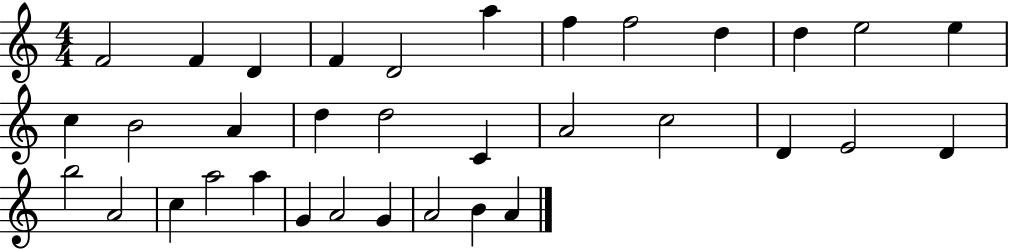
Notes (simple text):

F4/h F4/q D4/q F4/q D4/h A5/q F5/q F5/h D5/q D5/q E5/h E5/q C5/q B4/h A4/q D5/q D5/h C4/q A4/h C5/h D4/q E4/h D4/q B5/h A4/h C5/q A5/h A5/q G4/q A4/h G4/q A4/h B4/q A4/q